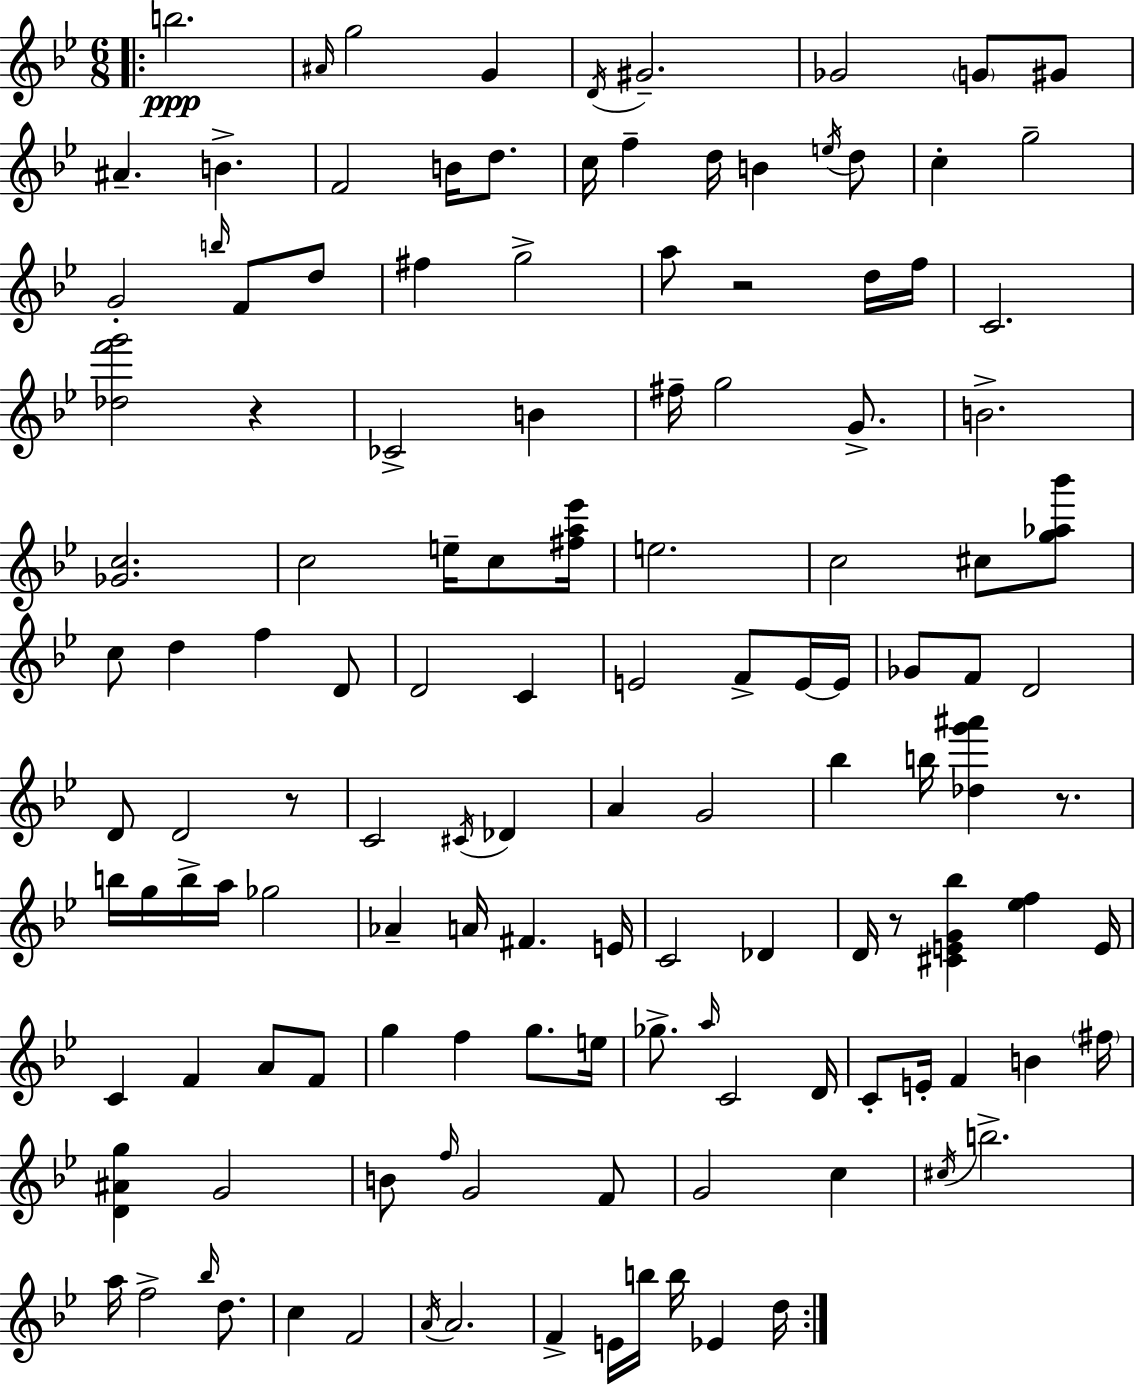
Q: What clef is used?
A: treble